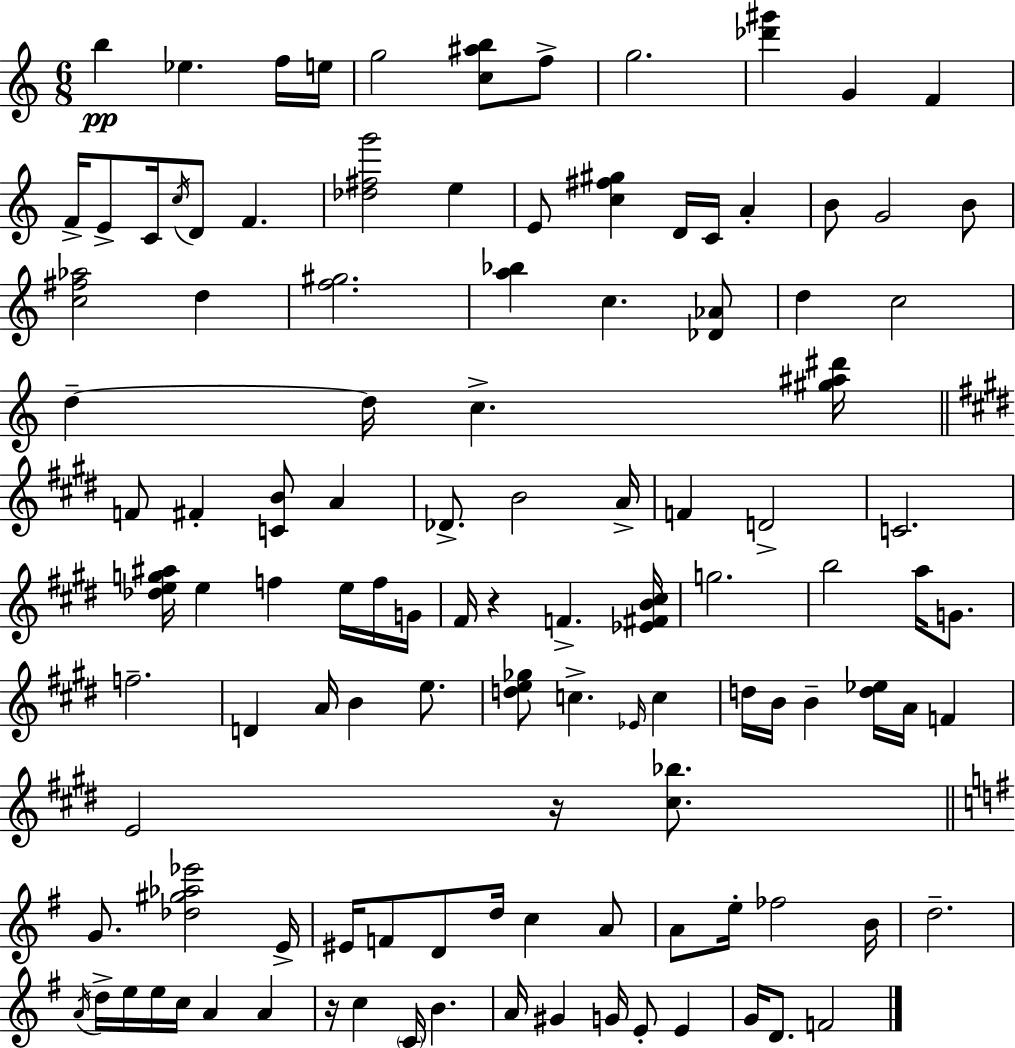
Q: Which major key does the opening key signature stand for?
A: C major